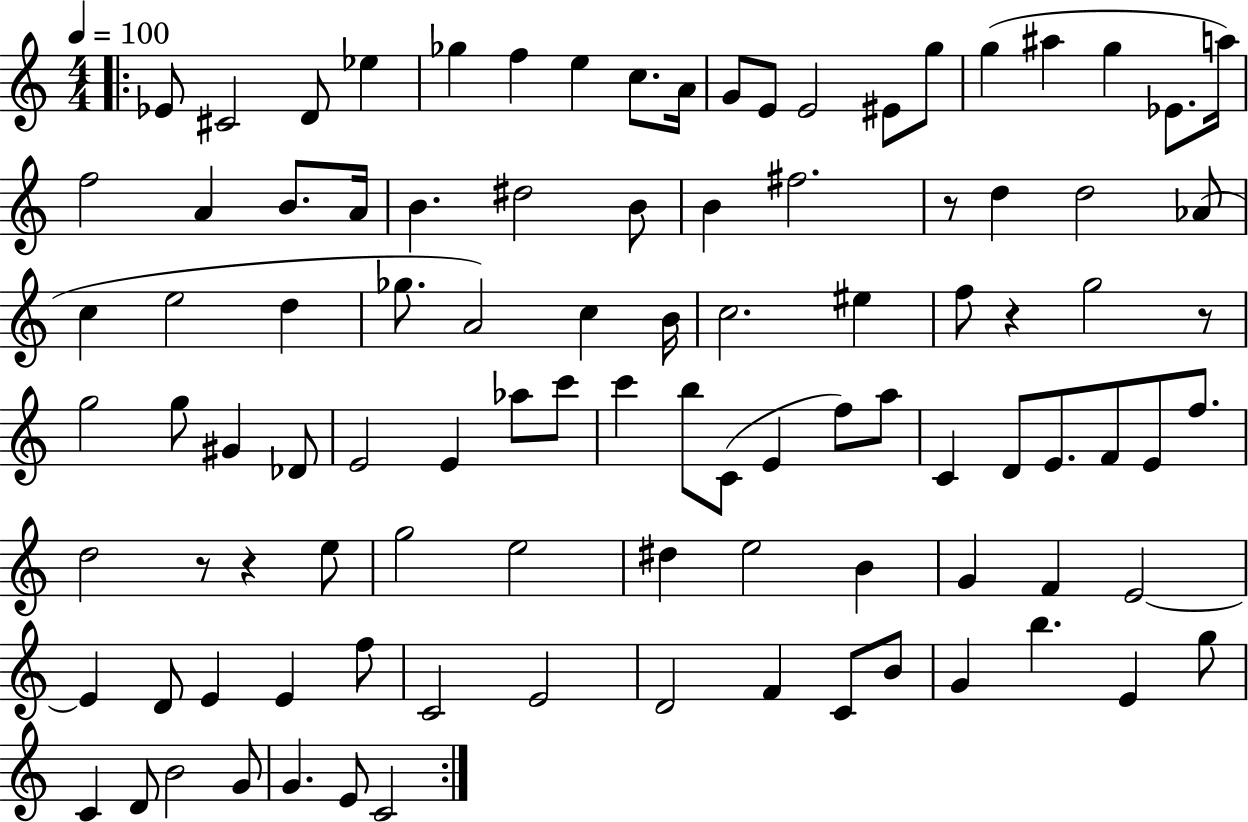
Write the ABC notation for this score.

X:1
T:
M:4/4
L:1/8
Q:1/4=100
K:C
|: _E ^C4 D _e2 | _g2 f2 e2 c3/2 A/2 | G E E4 ^E g | (g2 ^a2 g2 _E3/2 =a/2) |
f4 A2 B3/2 A/2 | B3 ^d4 B | B2 ^f6 | z d2 d4 (_A |
c2 e4 d2 | _g3/2 A4) c2 B/2 | c6 ^e2 | f z2 g4 z |
g4 g ^G2 _D | E4 E2 _a c' | c'2 b (C E2 f) a | C2 D E3/2 F E f3/2 |
d4 z z2 e | g4 e4 | ^d2 e4 B2 | G2 F2 E4- |
E2 D E2 E2 f | C4 E4 | D4 F2 C B | G2 b3 E2 g |
C2 D B4 G | G3 E C4 :|